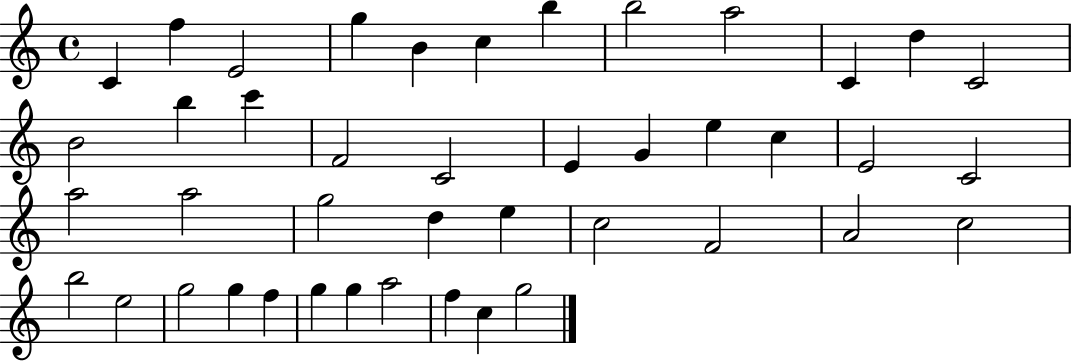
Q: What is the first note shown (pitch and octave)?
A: C4